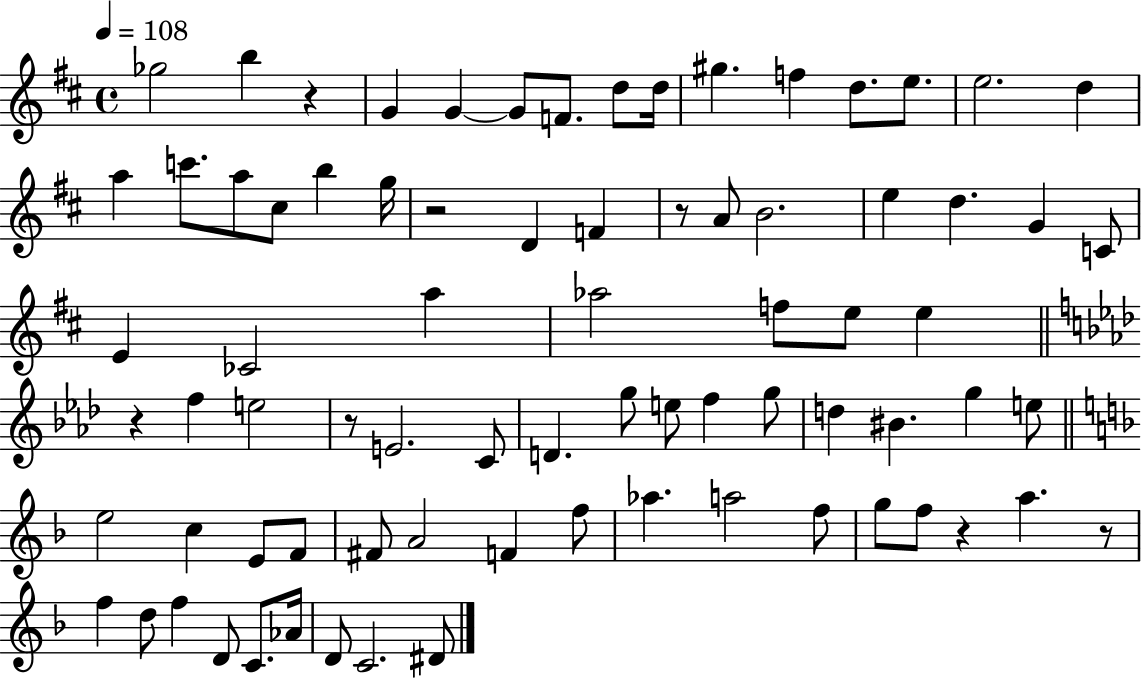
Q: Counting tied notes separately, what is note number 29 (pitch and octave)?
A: E4